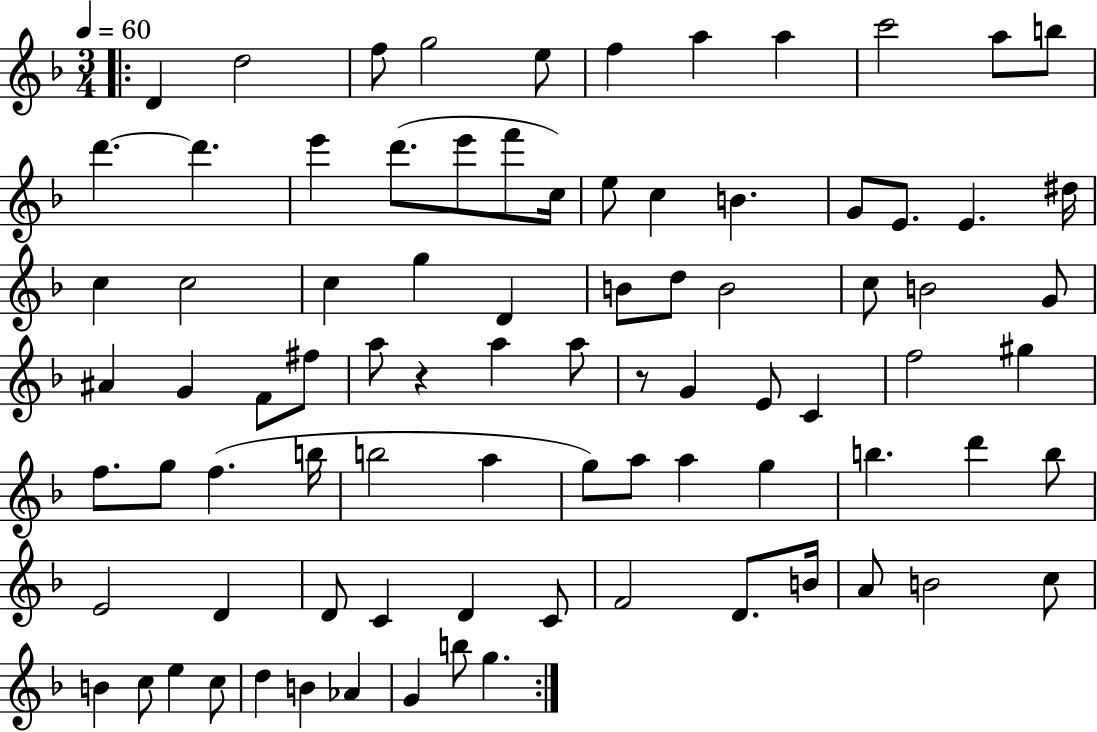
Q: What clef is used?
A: treble